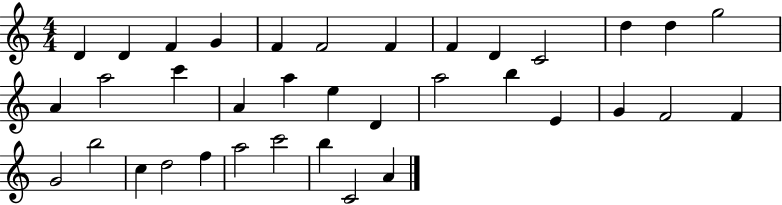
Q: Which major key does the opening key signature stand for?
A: C major